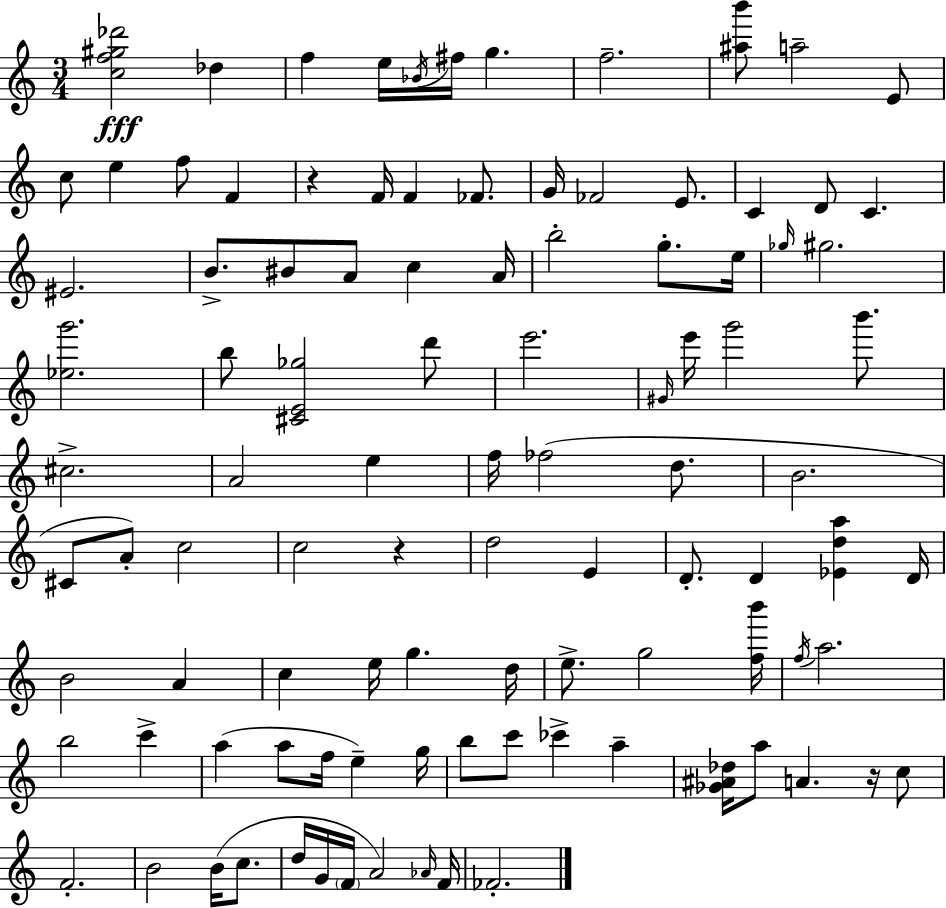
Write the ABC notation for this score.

X:1
T:
M:3/4
L:1/8
K:Am
!fff![cf^g_d']4 _d2 | f2 e/2 {/_B/2} ^f/2 g3 | !tenuto!f6 | [^ab'] !tenuto!=a4 E |
c e2 f F2 | z2 F/2 F2 _F3/2 | G/2 _F4 E3/2 | C2 D C3 |
^E6 | !accent!B3/2 ^B A c2 A/2 | .b4 .g3/2 e/2 | {_g/2} ^g6 |
[_eg']6 | b [^CE_g]4 d' | e'6 | {^G/2} e'/2 =g'4 b'3/2 |
!accent!^c6 | A4 e2 | f/2 (_f4 d3/2 | B6 |
^C .A) =c4 | c4 z2 | d4 E2 | .D3/2 D2 [_Eda]2 D/2 |
B4 A2 | c2 e/2 g3 d/2 | !accent!e3/2 g4 [fb']/2 | {/f/2} a6 |
b4 !accent!c'2 | (a2 a f/2 !tenuto!e2) g/2 | b c' !accent!_c'2 !tenuto!a2 | [_G^A_d]/2 =a =A3 z/2 c |
.F6 | B4 (B/2 c3/2 | d/2 G/2 F/2 A4) {_A/2} F/2 | ._F6 |]